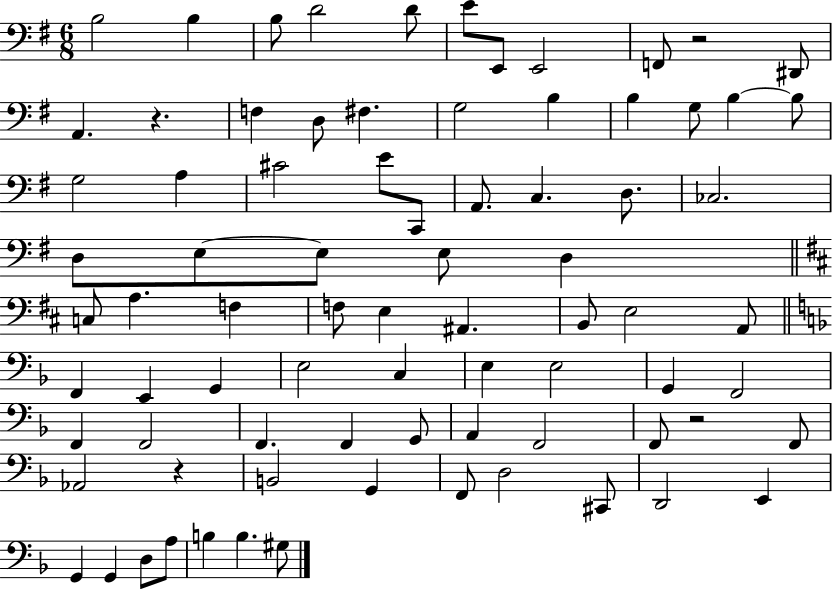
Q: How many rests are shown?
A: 4